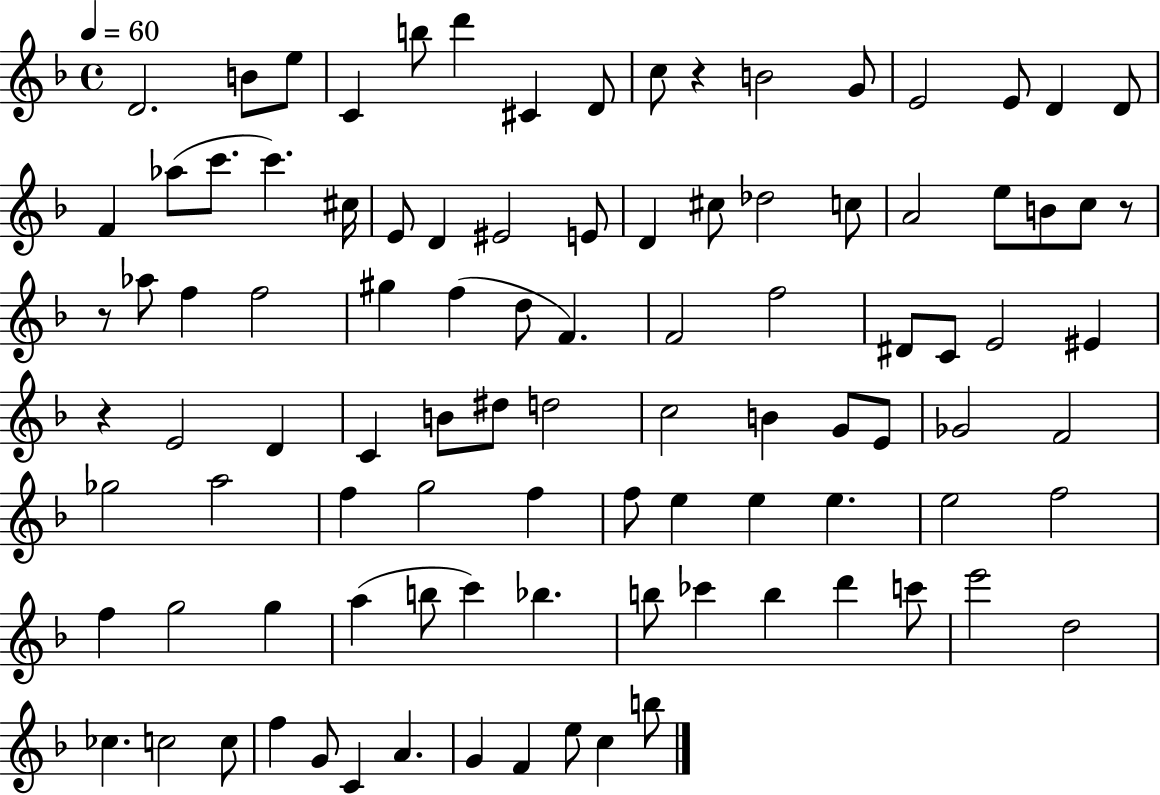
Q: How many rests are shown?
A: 4